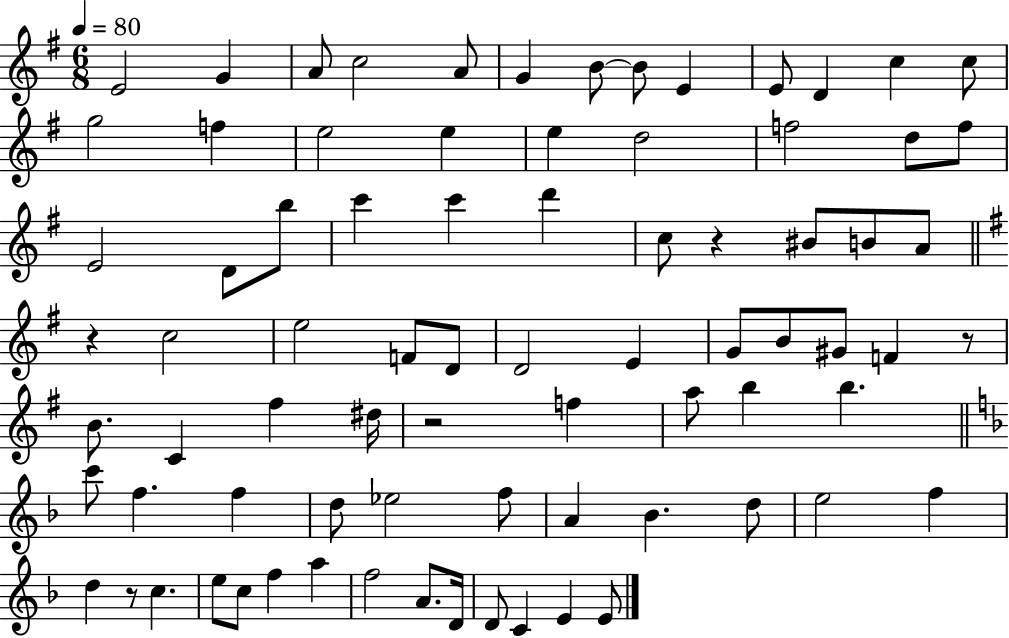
X:1
T:
M:6/8
L:1/8
Q:1/4=80
K:G
E4 G2 | A c4 A | G2 B- B E2 | E D2 c2 c |
g4 =f2 | e4 e2 | e2 d4 | =f4 d =f |
E4 D b | c'2 c'2 d'2 | c z2 ^B =B A ||
K:Em
z2 c4 | e4 =F D | D4 E2 | G B ^G =F2 z |
B3/2 C2 f2 ^d/2 | z4 =f2 | a b2 b3 ||
K:F
c' f3 f2 | d _e4 f | A2 B3 d | e4 f2 |
d2 z c3 | e c f2 a2 | f4 A3/2 D/2 | D C2 E2 E |]